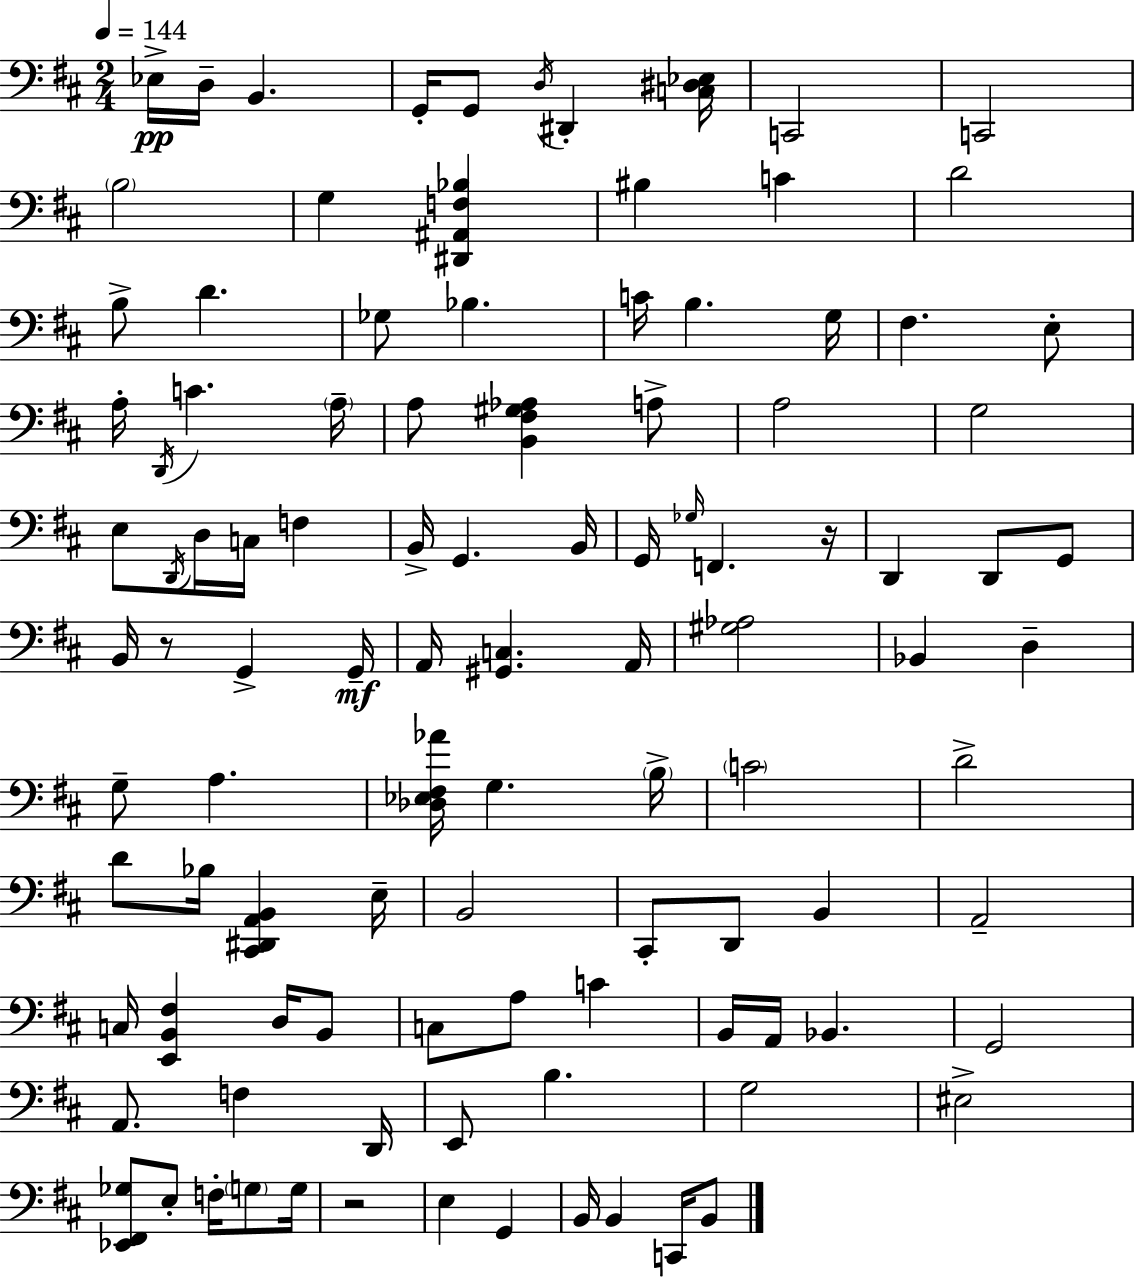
Eb3/s D3/s B2/q. G2/s G2/e {D3/s} D#2/q [C3,D#3,Eb3]/s C2/h C2/h B3/h G3/q [D#2,A#2,F3,Bb3]/q B#3/q C4/q D4/h B3/e D4/q. Gb3/e Bb3/q. C4/s B3/q. G3/s F#3/q. E3/e A3/s {D2/s} C4/q. A3/s A3/e [B2,F#3,G#3,Ab3]/q A3/e A3/h G3/h E3/e {D2/s} D3/s C3/s F3/q B2/s G2/q. B2/s G2/s {Gb3/s} F2/q. R/s D2/q D2/e G2/e B2/s R/e G2/q G2/s A2/s [G#2,C3]/q. A2/s [G#3,Ab3]/h Bb2/q D3/q G3/e A3/q. [Db3,Eb3,F#3,Ab4]/s G3/q. B3/s C4/h D4/h D4/e Bb3/s [C#2,D#2,A2,B2]/q E3/s B2/h C#2/e D2/e B2/q A2/h C3/s [E2,B2,F#3]/q D3/s B2/e C3/e A3/e C4/q B2/s A2/s Bb2/q. G2/h A2/e. F3/q D2/s E2/e B3/q. G3/h E#3/h [Eb2,F#2,Gb3]/e E3/e F3/s G3/e G3/s R/h E3/q G2/q B2/s B2/q C2/s B2/e